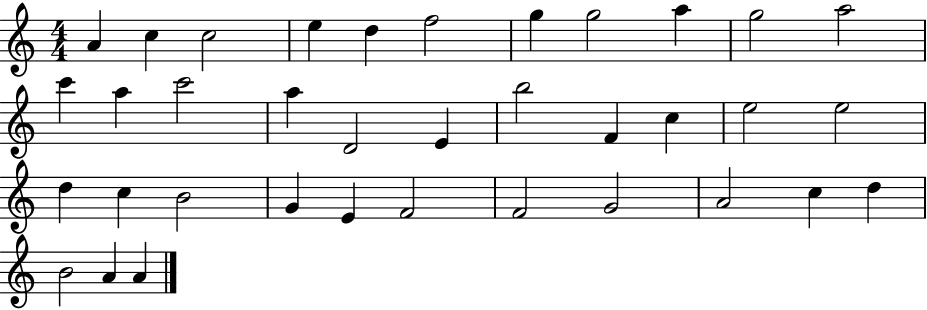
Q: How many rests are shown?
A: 0